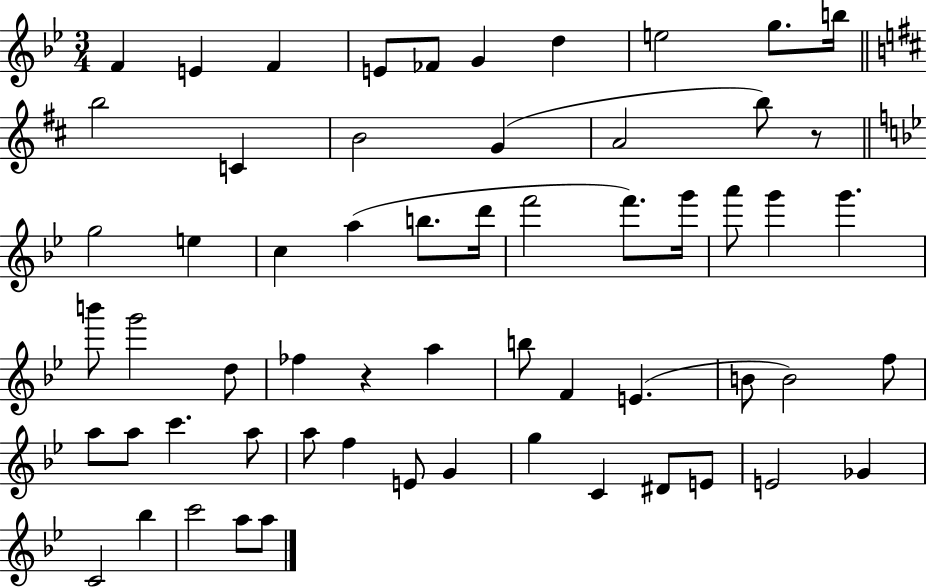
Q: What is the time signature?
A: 3/4